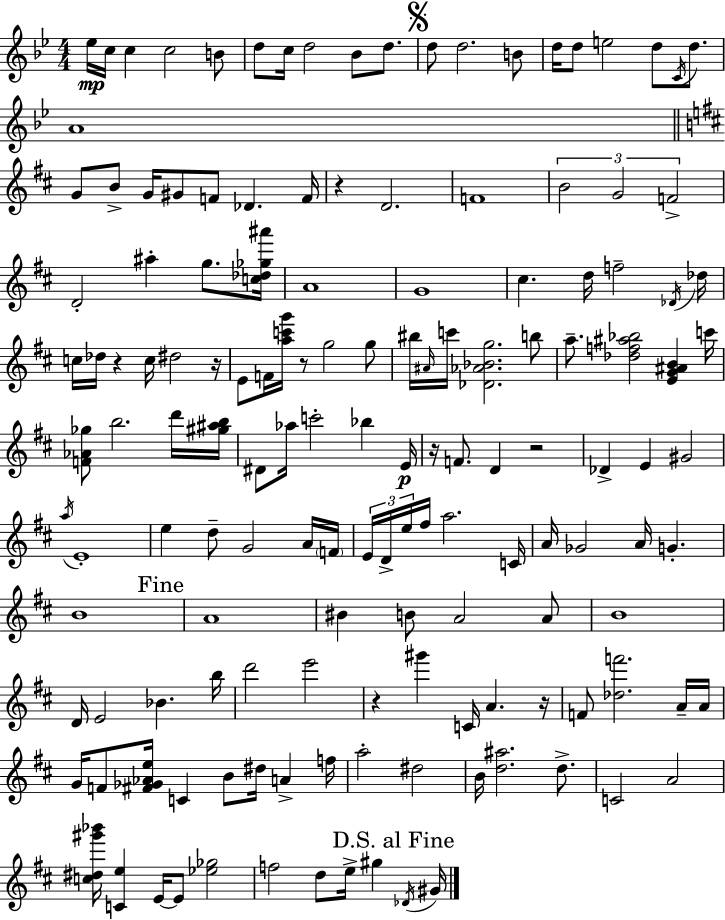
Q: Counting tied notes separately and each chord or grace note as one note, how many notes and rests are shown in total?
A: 146